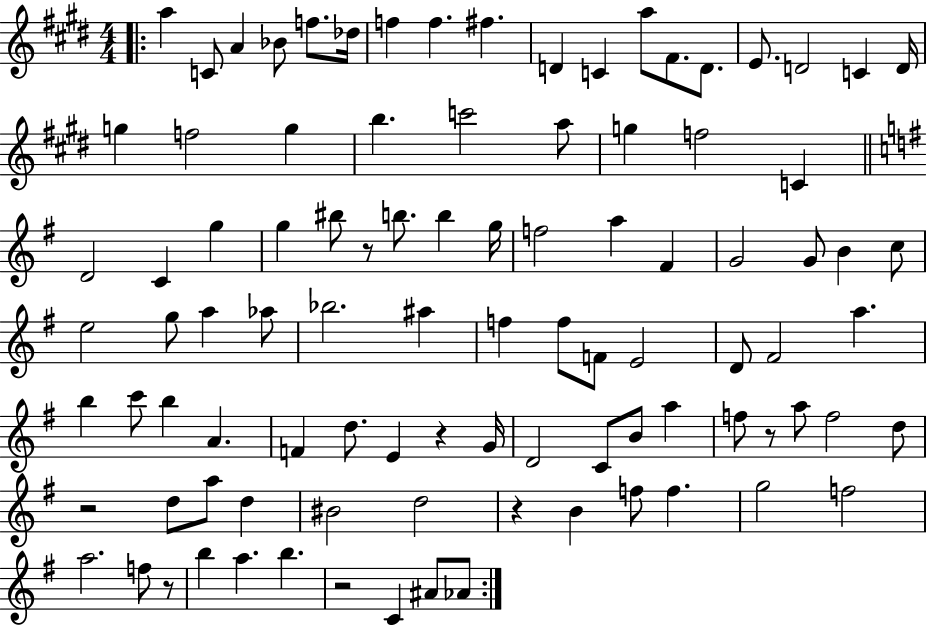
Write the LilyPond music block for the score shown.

{
  \clef treble
  \numericTimeSignature
  \time 4/4
  \key e \major
  \repeat volta 2 { \bar ".|:" a''4 c'8 a'4 bes'8 f''8. des''16 | f''4 f''4. fis''4. | d'4 c'4 a''8 fis'8. d'8. | e'8. d'2 c'4 d'16 | \break g''4 f''2 g''4 | b''4. c'''2 a''8 | g''4 f''2 c'4 | \bar "||" \break \key g \major d'2 c'4 g''4 | g''4 bis''8 r8 b''8. b''4 g''16 | f''2 a''4 fis'4 | g'2 g'8 b'4 c''8 | \break e''2 g''8 a''4 aes''8 | bes''2. ais''4 | f''4 f''8 f'8 e'2 | d'8 fis'2 a''4. | \break b''4 c'''8 b''4 a'4. | f'4 d''8. e'4 r4 g'16 | d'2 c'8 b'8 a''4 | f''8 r8 a''8 f''2 d''8 | \break r2 d''8 a''8 d''4 | bis'2 d''2 | r4 b'4 f''8 f''4. | g''2 f''2 | \break a''2. f''8 r8 | b''4 a''4. b''4. | r2 c'4 ais'8 aes'8 | }
}